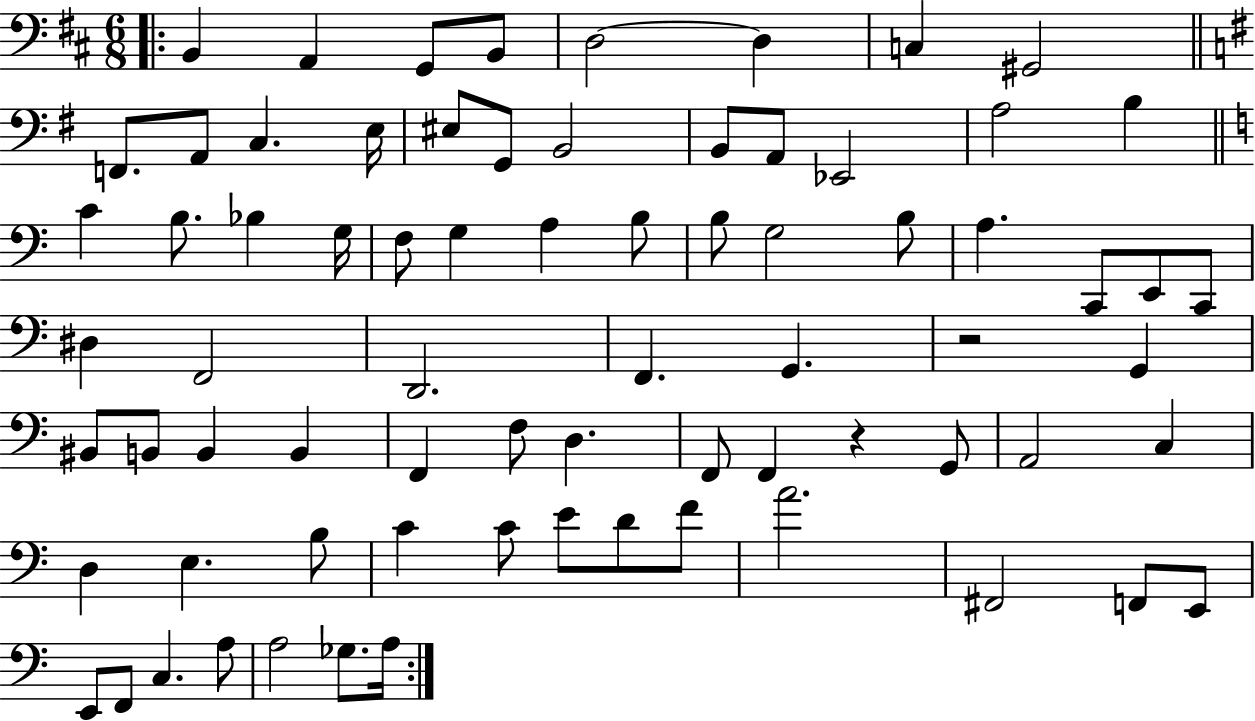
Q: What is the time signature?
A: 6/8